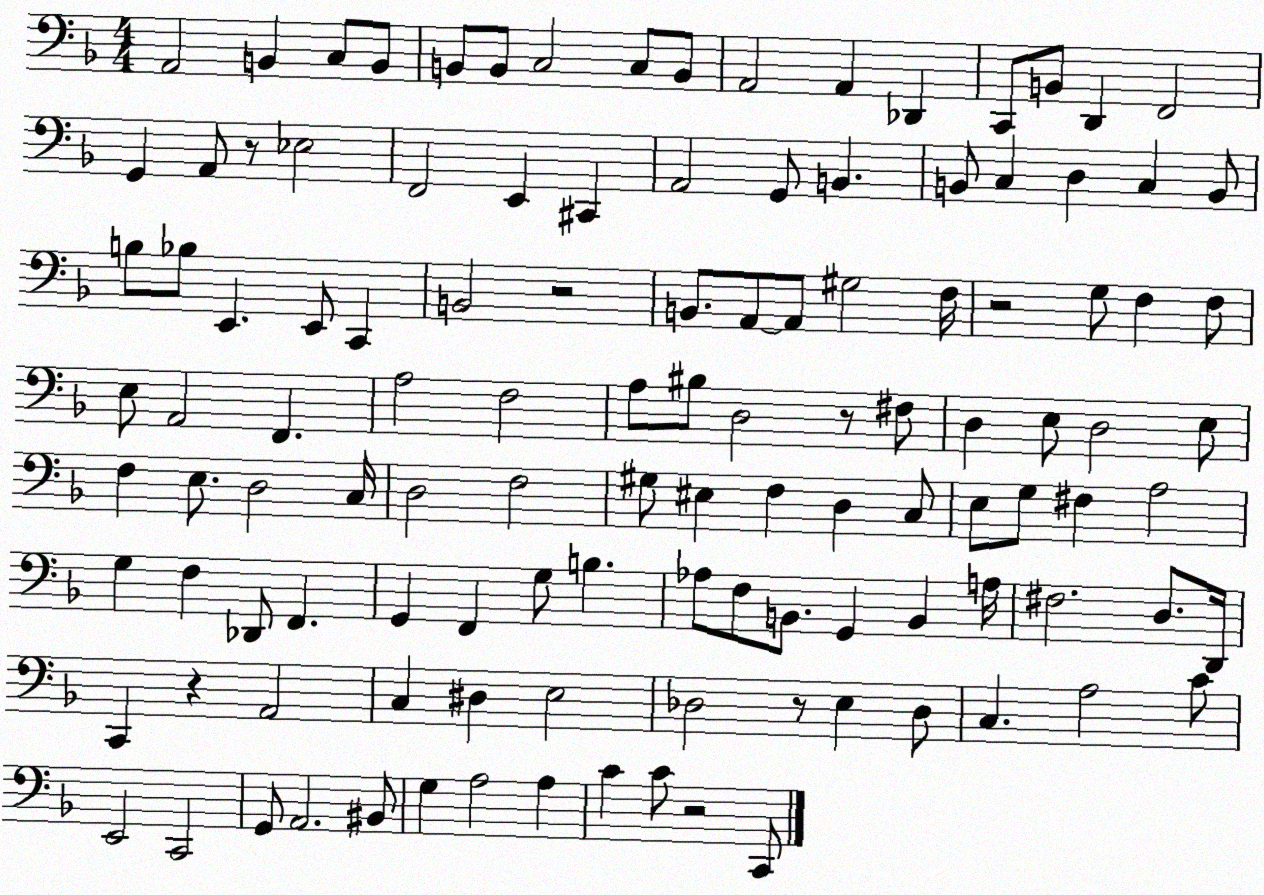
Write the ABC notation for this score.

X:1
T:
M:4/4
L:1/8
K:F clef=bass
A,,4 =B,,2 C, =B,, | =B,, =B,, C,4 C, =B,, | A,,4 A,,2 _D,,2 | C,, =B,, D,,2 F,,4 |
G,,2 A,, z _E,4 | F,,4 E,,2 ^C,,2 | A,,4 G,, =B,,3 | =B,, C,2 D,2 C,2 =B,, |
=B, _B, E,,3 E,, C,,2 | =B,,4 z4 | =B,,3/2 A,,- A,, ^G,4 F,/2 | z4 G, F,2 F, |
E, A,,4 F,,3 | A,4 F,4 | A, ^B, D,4 z ^F, | D,2 E, D,4 E, |
F,2 E,3/2 D,4 C,/2 | D,4 F,4 | ^G, ^E,2 F,2 D,2 C, | E, G, ^F,2 A,4 |
G,2 F,2 _D,, F,,3 | G,,2 F,,2 G, =B,3 | _A, F, =B,,3/2 G,,2 =B,,2 =A,/2 | ^F,6 D,3/2 D,,/2 |
C,,2 z2 A,,4 | C,2 ^D,2 E,4 | _D,4 z E,2 _D, | C,3 A,4 C |
E,,4 C,,4 | G,, A,,6 ^B,, | G,2 A,4 A,2 | C2 C z4 C,, |]